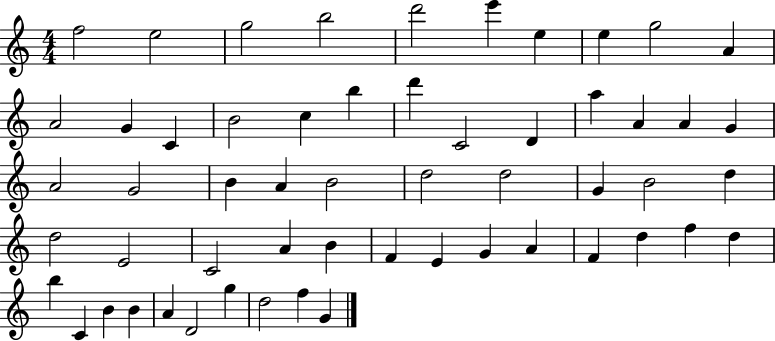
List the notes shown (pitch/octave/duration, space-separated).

F5/h E5/h G5/h B5/h D6/h E6/q E5/q E5/q G5/h A4/q A4/h G4/q C4/q B4/h C5/q B5/q D6/q C4/h D4/q A5/q A4/q A4/q G4/q A4/h G4/h B4/q A4/q B4/h D5/h D5/h G4/q B4/h D5/q D5/h E4/h C4/h A4/q B4/q F4/q E4/q G4/q A4/q F4/q D5/q F5/q D5/q B5/q C4/q B4/q B4/q A4/q D4/h G5/q D5/h F5/q G4/q